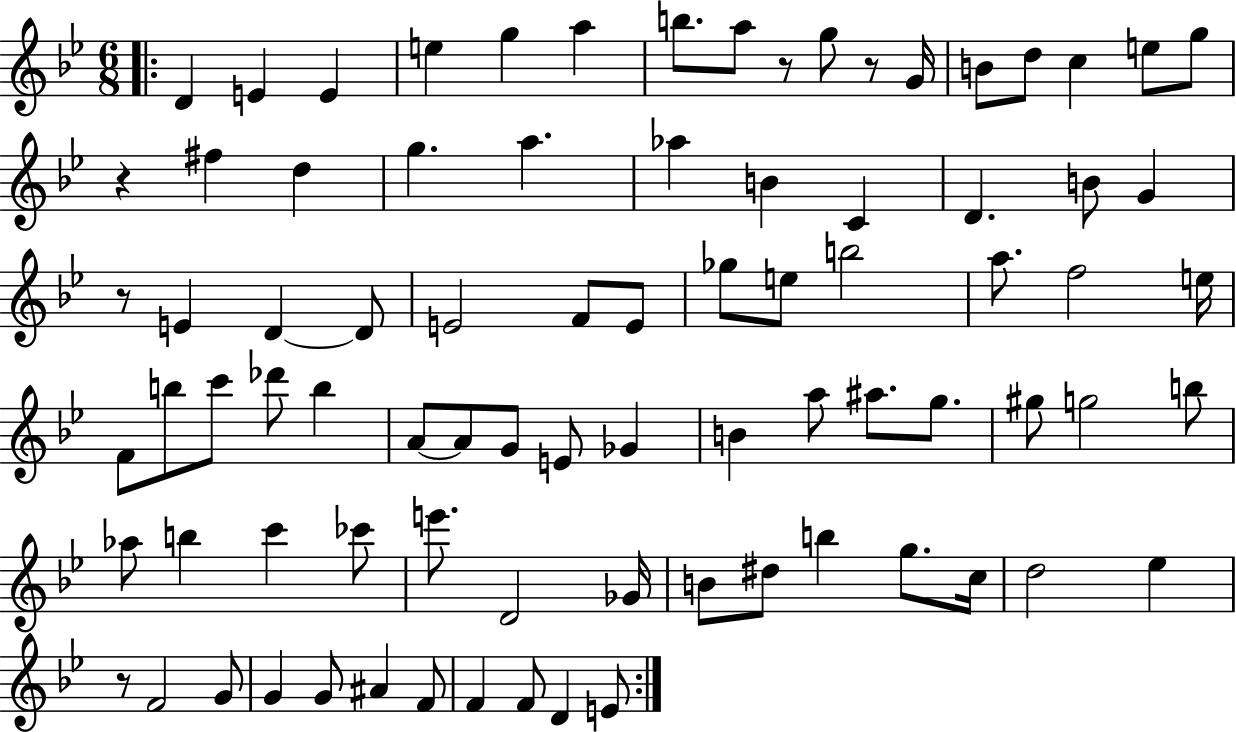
D4/q E4/q E4/q E5/q G5/q A5/q B5/e. A5/e R/e G5/e R/e G4/s B4/e D5/e C5/q E5/e G5/e R/q F#5/q D5/q G5/q. A5/q. Ab5/q B4/q C4/q D4/q. B4/e G4/q R/e E4/q D4/q D4/e E4/h F4/e E4/e Gb5/e E5/e B5/h A5/e. F5/h E5/s F4/e B5/e C6/e Db6/e B5/q A4/e A4/e G4/e E4/e Gb4/q B4/q A5/e A#5/e. G5/e. G#5/e G5/h B5/e Ab5/e B5/q C6/q Cb6/e E6/e. D4/h Gb4/s B4/e D#5/e B5/q G5/e. C5/s D5/h Eb5/q R/e F4/h G4/e G4/q G4/e A#4/q F4/e F4/q F4/e D4/q E4/e